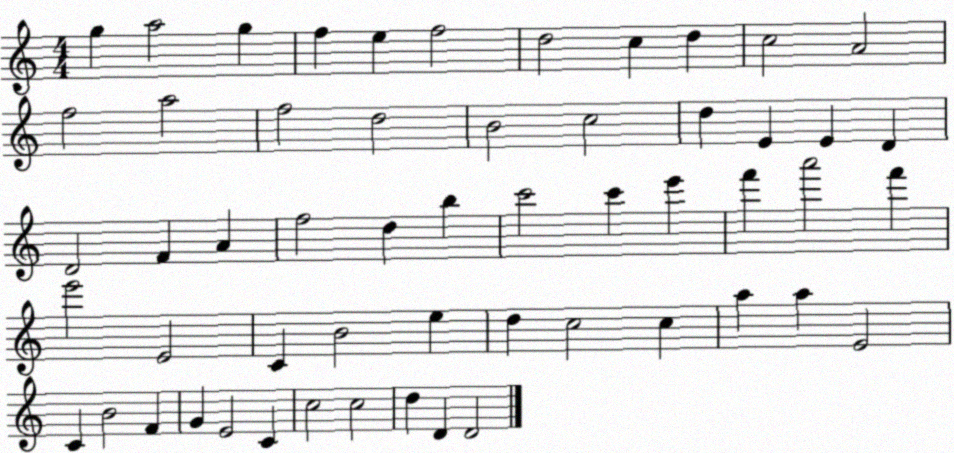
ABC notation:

X:1
T:
M:4/4
L:1/8
K:C
g2 a4 g2 | f2 e2 f4 | d4 c2 d2 | c4 A4 |
f4 a4 | f4 d4 | B4 c4 | d2 E2 E2 D2 |
D4 F2 A2 | f4 d2 b2 | c'4 c'2 e'2 | f'2 a'4 f'2 |
e'4 E4 | C2 B4 e2 | d2 c4 c2 | a2 a2 E4 |
C2 B4 F2 | G2 E4 C2 | c4 c4 | d2 D2 D4 |]